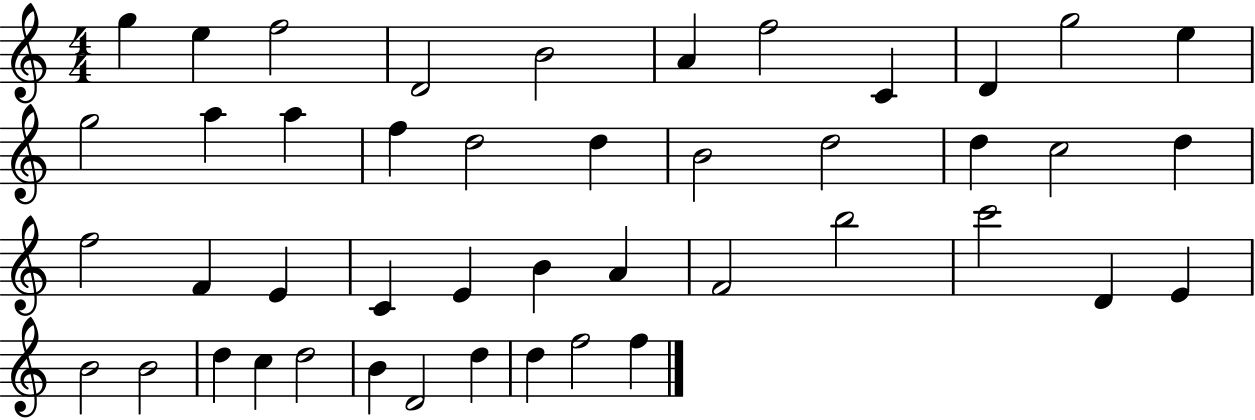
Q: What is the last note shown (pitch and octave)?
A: F5